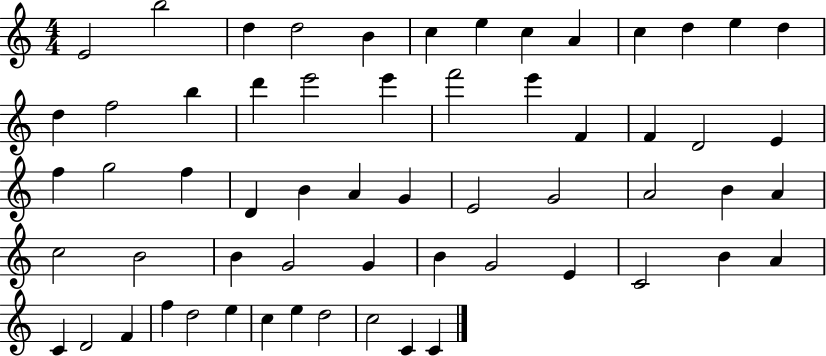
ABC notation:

X:1
T:
M:4/4
L:1/8
K:C
E4 b4 | d2 d4 B2 | c2 e2 c2 A2 | c2 d2 e2 d2 |
d2 f4 b2 | d'2 e'4 e'2 | f'4 e'2 F2 | F2 D4 E2 |
f2 g4 f2 | D2 B2 A2 G2 | E4 G4 | A4 B2 A2 |
c4 B4 | B2 G4 G2 | B2 G4 E2 | C4 B2 A2 |
C2 D4 F2 | f2 d4 e2 | c2 e2 d4 | c4 C2 C2 |]